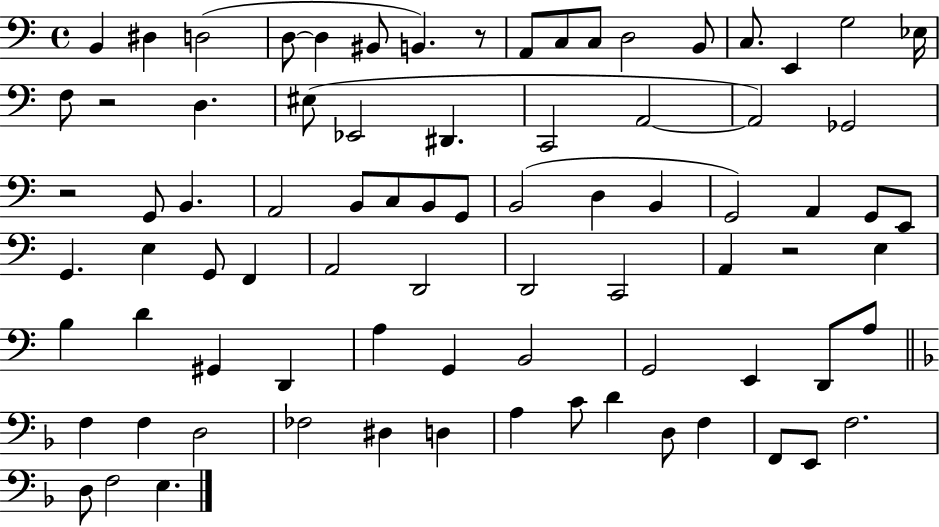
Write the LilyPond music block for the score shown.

{
  \clef bass
  \time 4/4
  \defaultTimeSignature
  \key c \major
  b,4 dis4 d2( | d8~ d4 bis,8 b,4.) r8 | a,8 c8 c8 d2 b,8 | c8. e,4 g2 ees16 | \break f8 r2 d4. | eis8( ees,2 dis,4. | c,2 a,2~ | a,2) ges,2 | \break r2 g,8 b,4. | a,2 b,8 c8 b,8 g,8 | b,2( d4 b,4 | g,2) a,4 g,8 e,8 | \break g,4. e4 g,8 f,4 | a,2 d,2 | d,2 c,2 | a,4 r2 e4 | \break b4 d'4 gis,4 d,4 | a4 g,4 b,2 | g,2 e,4 d,8 a8 | \bar "||" \break \key d \minor f4 f4 d2 | fes2 dis4 d4 | a4 c'8 d'4 d8 f4 | f,8 e,8 f2. | \break d8 f2 e4. | \bar "|."
}